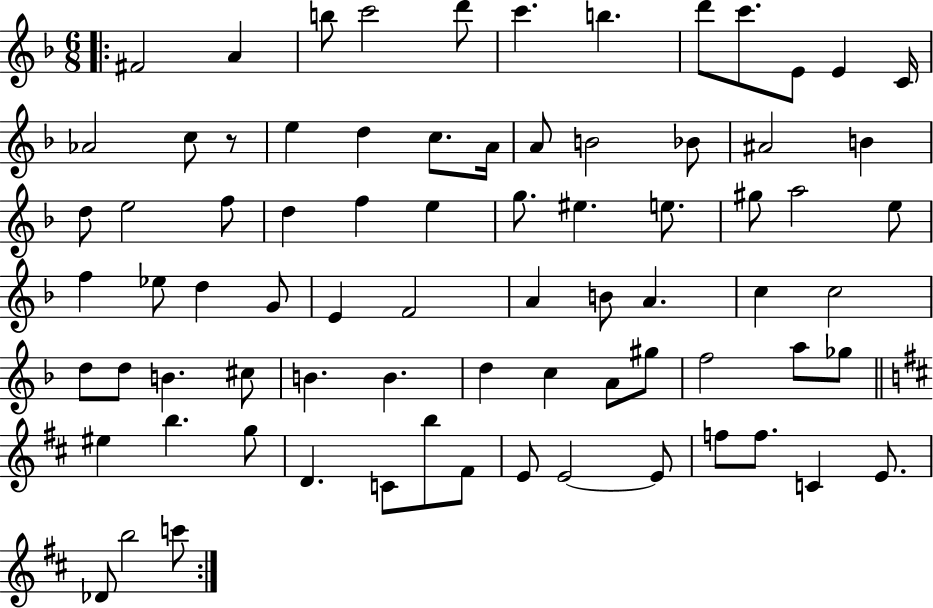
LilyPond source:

{
  \clef treble
  \numericTimeSignature
  \time 6/8
  \key f \major
  \repeat volta 2 { \bar ".|:" fis'2 a'4 | b''8 c'''2 d'''8 | c'''4. b''4. | d'''8 c'''8. e'8 e'4 c'16 | \break aes'2 c''8 r8 | e''4 d''4 c''8. a'16 | a'8 b'2 bes'8 | ais'2 b'4 | \break d''8 e''2 f''8 | d''4 f''4 e''4 | g''8. eis''4. e''8. | gis''8 a''2 e''8 | \break f''4 ees''8 d''4 g'8 | e'4 f'2 | a'4 b'8 a'4. | c''4 c''2 | \break d''8 d''8 b'4. cis''8 | b'4. b'4. | d''4 c''4 a'8 gis''8 | f''2 a''8 ges''8 | \break \bar "||" \break \key b \minor eis''4 b''4. g''8 | d'4. c'8 b''8 fis'8 | e'8 e'2~ e'8 | f''8 f''8. c'4 e'8. | \break des'8 b''2 c'''8 | }
}